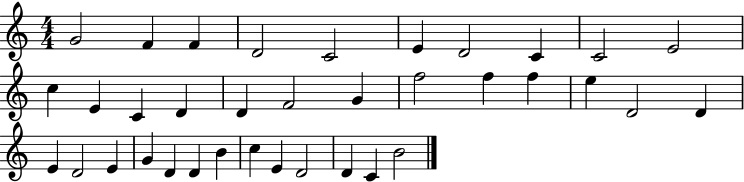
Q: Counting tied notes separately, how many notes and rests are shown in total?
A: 36